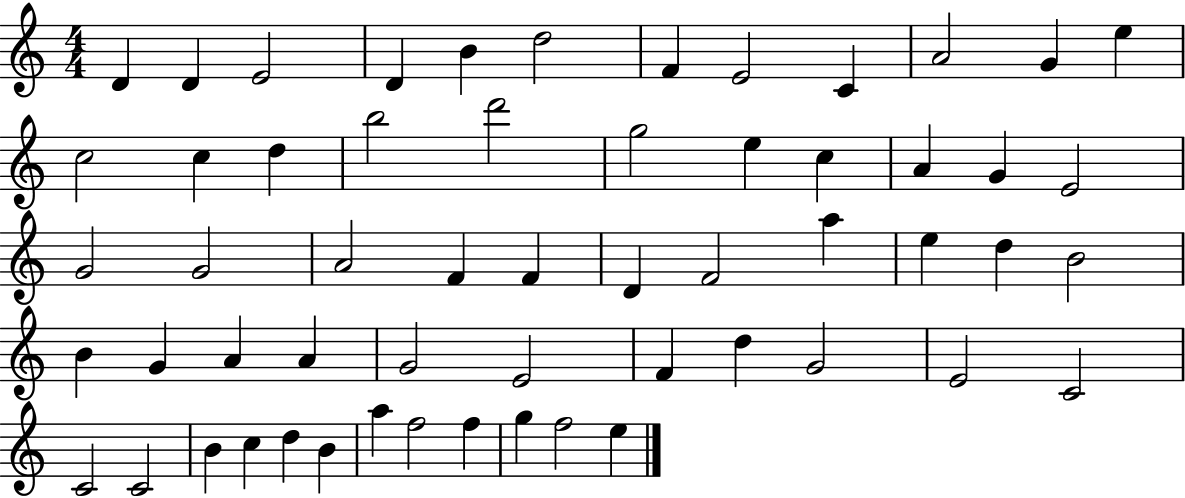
X:1
T:
M:4/4
L:1/8
K:C
D2 D2 E4 | D2 B2 d4 | F2 E4 C2 | A4 G2 e2 |
c4 c2 d2 | b4 d'4 | g4 e2 c2 | A2 G2 E4 |
G4 G4 | A4 F2 F2 | D2 F4 a2 | e2 d2 B4 |
B2 G2 A2 A2 | G4 E4 | F2 d2 G4 | E4 C4 |
C4 C4 | B2 c2 d2 B2 | a2 f4 f2 | g2 f4 e2 |]